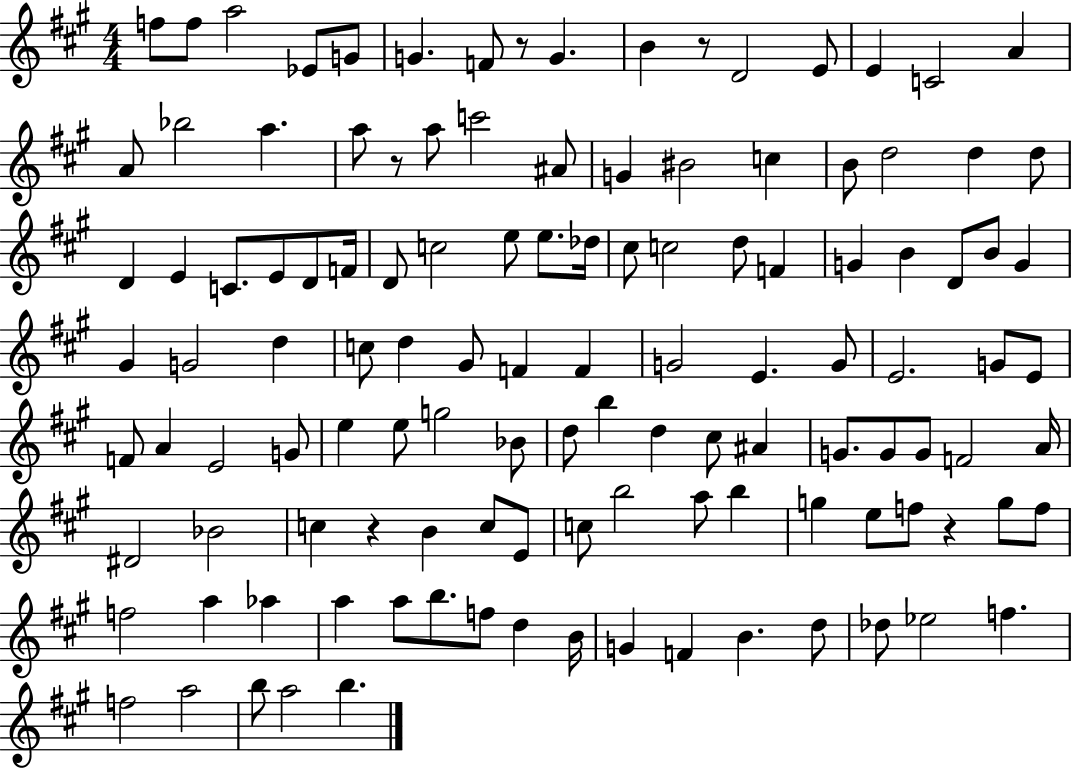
X:1
T:
M:4/4
L:1/8
K:A
=f =f a4 _E =G | =G3 =F z =G3 | B2 z D4 E | E2 =C4 A2 |
A _b4 a3 | a z a =c'4 ^A | =G2 ^B4 =c2 | B d4 d2 d |
D2 E2 =C3/2 E D =F/2 | D =c4 e e3/2 _d/2 | c =c4 d =F2 | =G2 B2 D B =G2 |
G2 =G4 d2 | =c d2 G =F2 =F2 | =G4 E3 =G | E6 =G E |
=F A2 E4 =G | e2 e =g4 _B | d b2 d2 c ^A2 | =G3/2 =G =G =F4 A/2 |
^D4 _B4 | =c2 z2 B2 =c E | =c b4 a b2 | =g2 e =f z2 =g =f |
=f4 a2 _a2 | a2 a b3/2 =f d2 B/2 | =G2 =F2 B3 d | _d _e4 =f3 |
=f4 a4 | b a4 b3 |]